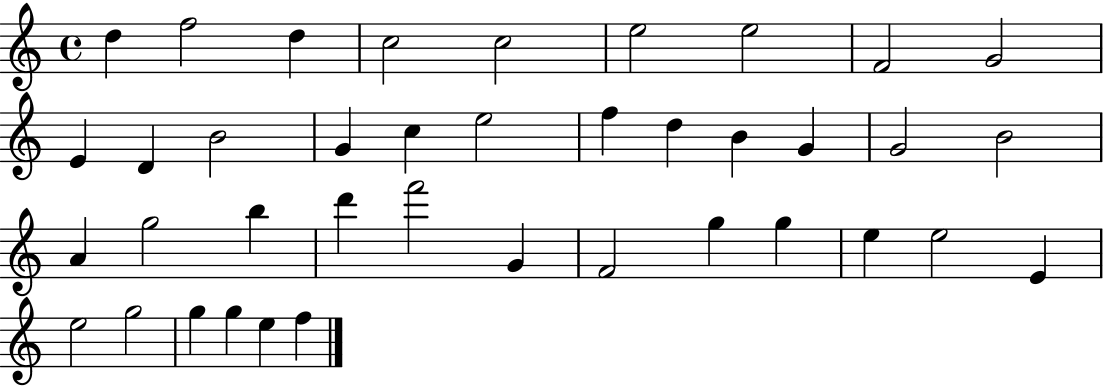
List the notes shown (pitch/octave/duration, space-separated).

D5/q F5/h D5/q C5/h C5/h E5/h E5/h F4/h G4/h E4/q D4/q B4/h G4/q C5/q E5/h F5/q D5/q B4/q G4/q G4/h B4/h A4/q G5/h B5/q D6/q F6/h G4/q F4/h G5/q G5/q E5/q E5/h E4/q E5/h G5/h G5/q G5/q E5/q F5/q